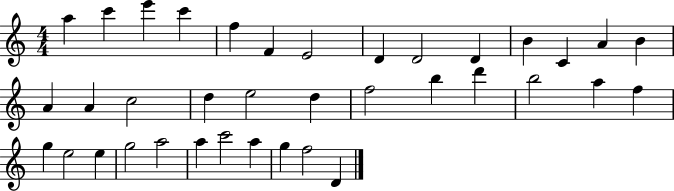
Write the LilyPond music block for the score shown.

{
  \clef treble
  \numericTimeSignature
  \time 4/4
  \key c \major
  a''4 c'''4 e'''4 c'''4 | f''4 f'4 e'2 | d'4 d'2 d'4 | b'4 c'4 a'4 b'4 | \break a'4 a'4 c''2 | d''4 e''2 d''4 | f''2 b''4 d'''4 | b''2 a''4 f''4 | \break g''4 e''2 e''4 | g''2 a''2 | a''4 c'''2 a''4 | g''4 f''2 d'4 | \break \bar "|."
}